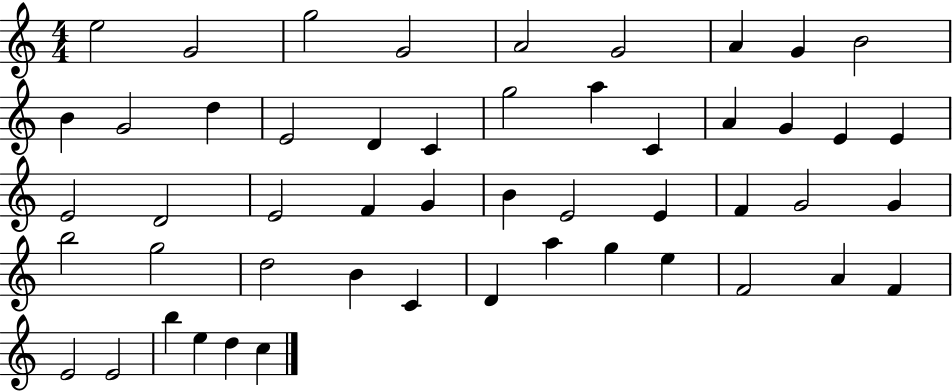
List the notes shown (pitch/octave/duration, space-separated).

E5/h G4/h G5/h G4/h A4/h G4/h A4/q G4/q B4/h B4/q G4/h D5/q E4/h D4/q C4/q G5/h A5/q C4/q A4/q G4/q E4/q E4/q E4/h D4/h E4/h F4/q G4/q B4/q E4/h E4/q F4/q G4/h G4/q B5/h G5/h D5/h B4/q C4/q D4/q A5/q G5/q E5/q F4/h A4/q F4/q E4/h E4/h B5/q E5/q D5/q C5/q